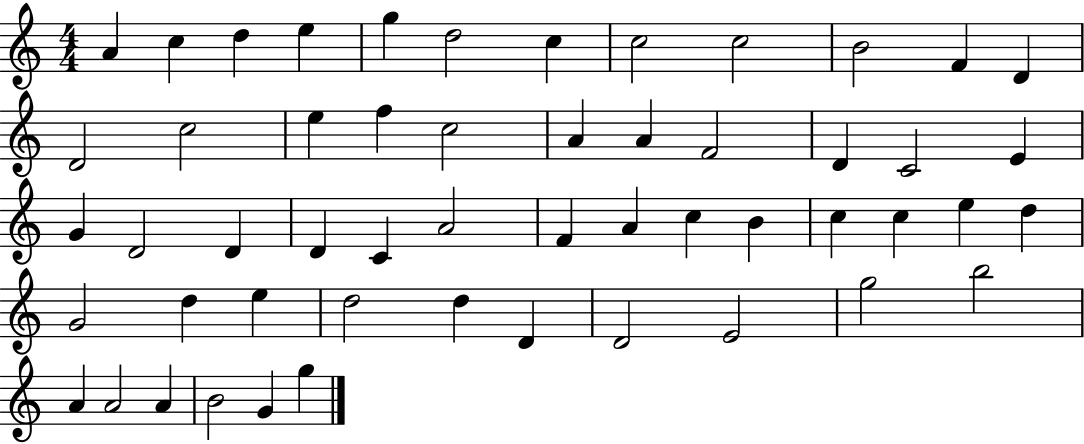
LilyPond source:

{
  \clef treble
  \numericTimeSignature
  \time 4/4
  \key c \major
  a'4 c''4 d''4 e''4 | g''4 d''2 c''4 | c''2 c''2 | b'2 f'4 d'4 | \break d'2 c''2 | e''4 f''4 c''2 | a'4 a'4 f'2 | d'4 c'2 e'4 | \break g'4 d'2 d'4 | d'4 c'4 a'2 | f'4 a'4 c''4 b'4 | c''4 c''4 e''4 d''4 | \break g'2 d''4 e''4 | d''2 d''4 d'4 | d'2 e'2 | g''2 b''2 | \break a'4 a'2 a'4 | b'2 g'4 g''4 | \bar "|."
}